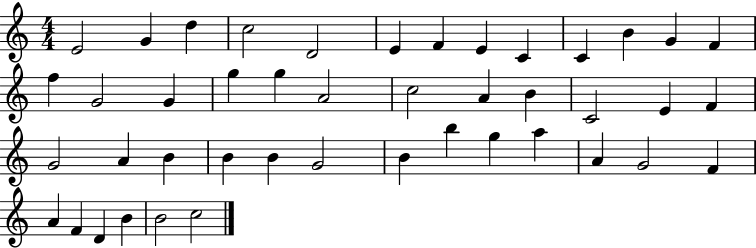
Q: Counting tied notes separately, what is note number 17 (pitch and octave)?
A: G5